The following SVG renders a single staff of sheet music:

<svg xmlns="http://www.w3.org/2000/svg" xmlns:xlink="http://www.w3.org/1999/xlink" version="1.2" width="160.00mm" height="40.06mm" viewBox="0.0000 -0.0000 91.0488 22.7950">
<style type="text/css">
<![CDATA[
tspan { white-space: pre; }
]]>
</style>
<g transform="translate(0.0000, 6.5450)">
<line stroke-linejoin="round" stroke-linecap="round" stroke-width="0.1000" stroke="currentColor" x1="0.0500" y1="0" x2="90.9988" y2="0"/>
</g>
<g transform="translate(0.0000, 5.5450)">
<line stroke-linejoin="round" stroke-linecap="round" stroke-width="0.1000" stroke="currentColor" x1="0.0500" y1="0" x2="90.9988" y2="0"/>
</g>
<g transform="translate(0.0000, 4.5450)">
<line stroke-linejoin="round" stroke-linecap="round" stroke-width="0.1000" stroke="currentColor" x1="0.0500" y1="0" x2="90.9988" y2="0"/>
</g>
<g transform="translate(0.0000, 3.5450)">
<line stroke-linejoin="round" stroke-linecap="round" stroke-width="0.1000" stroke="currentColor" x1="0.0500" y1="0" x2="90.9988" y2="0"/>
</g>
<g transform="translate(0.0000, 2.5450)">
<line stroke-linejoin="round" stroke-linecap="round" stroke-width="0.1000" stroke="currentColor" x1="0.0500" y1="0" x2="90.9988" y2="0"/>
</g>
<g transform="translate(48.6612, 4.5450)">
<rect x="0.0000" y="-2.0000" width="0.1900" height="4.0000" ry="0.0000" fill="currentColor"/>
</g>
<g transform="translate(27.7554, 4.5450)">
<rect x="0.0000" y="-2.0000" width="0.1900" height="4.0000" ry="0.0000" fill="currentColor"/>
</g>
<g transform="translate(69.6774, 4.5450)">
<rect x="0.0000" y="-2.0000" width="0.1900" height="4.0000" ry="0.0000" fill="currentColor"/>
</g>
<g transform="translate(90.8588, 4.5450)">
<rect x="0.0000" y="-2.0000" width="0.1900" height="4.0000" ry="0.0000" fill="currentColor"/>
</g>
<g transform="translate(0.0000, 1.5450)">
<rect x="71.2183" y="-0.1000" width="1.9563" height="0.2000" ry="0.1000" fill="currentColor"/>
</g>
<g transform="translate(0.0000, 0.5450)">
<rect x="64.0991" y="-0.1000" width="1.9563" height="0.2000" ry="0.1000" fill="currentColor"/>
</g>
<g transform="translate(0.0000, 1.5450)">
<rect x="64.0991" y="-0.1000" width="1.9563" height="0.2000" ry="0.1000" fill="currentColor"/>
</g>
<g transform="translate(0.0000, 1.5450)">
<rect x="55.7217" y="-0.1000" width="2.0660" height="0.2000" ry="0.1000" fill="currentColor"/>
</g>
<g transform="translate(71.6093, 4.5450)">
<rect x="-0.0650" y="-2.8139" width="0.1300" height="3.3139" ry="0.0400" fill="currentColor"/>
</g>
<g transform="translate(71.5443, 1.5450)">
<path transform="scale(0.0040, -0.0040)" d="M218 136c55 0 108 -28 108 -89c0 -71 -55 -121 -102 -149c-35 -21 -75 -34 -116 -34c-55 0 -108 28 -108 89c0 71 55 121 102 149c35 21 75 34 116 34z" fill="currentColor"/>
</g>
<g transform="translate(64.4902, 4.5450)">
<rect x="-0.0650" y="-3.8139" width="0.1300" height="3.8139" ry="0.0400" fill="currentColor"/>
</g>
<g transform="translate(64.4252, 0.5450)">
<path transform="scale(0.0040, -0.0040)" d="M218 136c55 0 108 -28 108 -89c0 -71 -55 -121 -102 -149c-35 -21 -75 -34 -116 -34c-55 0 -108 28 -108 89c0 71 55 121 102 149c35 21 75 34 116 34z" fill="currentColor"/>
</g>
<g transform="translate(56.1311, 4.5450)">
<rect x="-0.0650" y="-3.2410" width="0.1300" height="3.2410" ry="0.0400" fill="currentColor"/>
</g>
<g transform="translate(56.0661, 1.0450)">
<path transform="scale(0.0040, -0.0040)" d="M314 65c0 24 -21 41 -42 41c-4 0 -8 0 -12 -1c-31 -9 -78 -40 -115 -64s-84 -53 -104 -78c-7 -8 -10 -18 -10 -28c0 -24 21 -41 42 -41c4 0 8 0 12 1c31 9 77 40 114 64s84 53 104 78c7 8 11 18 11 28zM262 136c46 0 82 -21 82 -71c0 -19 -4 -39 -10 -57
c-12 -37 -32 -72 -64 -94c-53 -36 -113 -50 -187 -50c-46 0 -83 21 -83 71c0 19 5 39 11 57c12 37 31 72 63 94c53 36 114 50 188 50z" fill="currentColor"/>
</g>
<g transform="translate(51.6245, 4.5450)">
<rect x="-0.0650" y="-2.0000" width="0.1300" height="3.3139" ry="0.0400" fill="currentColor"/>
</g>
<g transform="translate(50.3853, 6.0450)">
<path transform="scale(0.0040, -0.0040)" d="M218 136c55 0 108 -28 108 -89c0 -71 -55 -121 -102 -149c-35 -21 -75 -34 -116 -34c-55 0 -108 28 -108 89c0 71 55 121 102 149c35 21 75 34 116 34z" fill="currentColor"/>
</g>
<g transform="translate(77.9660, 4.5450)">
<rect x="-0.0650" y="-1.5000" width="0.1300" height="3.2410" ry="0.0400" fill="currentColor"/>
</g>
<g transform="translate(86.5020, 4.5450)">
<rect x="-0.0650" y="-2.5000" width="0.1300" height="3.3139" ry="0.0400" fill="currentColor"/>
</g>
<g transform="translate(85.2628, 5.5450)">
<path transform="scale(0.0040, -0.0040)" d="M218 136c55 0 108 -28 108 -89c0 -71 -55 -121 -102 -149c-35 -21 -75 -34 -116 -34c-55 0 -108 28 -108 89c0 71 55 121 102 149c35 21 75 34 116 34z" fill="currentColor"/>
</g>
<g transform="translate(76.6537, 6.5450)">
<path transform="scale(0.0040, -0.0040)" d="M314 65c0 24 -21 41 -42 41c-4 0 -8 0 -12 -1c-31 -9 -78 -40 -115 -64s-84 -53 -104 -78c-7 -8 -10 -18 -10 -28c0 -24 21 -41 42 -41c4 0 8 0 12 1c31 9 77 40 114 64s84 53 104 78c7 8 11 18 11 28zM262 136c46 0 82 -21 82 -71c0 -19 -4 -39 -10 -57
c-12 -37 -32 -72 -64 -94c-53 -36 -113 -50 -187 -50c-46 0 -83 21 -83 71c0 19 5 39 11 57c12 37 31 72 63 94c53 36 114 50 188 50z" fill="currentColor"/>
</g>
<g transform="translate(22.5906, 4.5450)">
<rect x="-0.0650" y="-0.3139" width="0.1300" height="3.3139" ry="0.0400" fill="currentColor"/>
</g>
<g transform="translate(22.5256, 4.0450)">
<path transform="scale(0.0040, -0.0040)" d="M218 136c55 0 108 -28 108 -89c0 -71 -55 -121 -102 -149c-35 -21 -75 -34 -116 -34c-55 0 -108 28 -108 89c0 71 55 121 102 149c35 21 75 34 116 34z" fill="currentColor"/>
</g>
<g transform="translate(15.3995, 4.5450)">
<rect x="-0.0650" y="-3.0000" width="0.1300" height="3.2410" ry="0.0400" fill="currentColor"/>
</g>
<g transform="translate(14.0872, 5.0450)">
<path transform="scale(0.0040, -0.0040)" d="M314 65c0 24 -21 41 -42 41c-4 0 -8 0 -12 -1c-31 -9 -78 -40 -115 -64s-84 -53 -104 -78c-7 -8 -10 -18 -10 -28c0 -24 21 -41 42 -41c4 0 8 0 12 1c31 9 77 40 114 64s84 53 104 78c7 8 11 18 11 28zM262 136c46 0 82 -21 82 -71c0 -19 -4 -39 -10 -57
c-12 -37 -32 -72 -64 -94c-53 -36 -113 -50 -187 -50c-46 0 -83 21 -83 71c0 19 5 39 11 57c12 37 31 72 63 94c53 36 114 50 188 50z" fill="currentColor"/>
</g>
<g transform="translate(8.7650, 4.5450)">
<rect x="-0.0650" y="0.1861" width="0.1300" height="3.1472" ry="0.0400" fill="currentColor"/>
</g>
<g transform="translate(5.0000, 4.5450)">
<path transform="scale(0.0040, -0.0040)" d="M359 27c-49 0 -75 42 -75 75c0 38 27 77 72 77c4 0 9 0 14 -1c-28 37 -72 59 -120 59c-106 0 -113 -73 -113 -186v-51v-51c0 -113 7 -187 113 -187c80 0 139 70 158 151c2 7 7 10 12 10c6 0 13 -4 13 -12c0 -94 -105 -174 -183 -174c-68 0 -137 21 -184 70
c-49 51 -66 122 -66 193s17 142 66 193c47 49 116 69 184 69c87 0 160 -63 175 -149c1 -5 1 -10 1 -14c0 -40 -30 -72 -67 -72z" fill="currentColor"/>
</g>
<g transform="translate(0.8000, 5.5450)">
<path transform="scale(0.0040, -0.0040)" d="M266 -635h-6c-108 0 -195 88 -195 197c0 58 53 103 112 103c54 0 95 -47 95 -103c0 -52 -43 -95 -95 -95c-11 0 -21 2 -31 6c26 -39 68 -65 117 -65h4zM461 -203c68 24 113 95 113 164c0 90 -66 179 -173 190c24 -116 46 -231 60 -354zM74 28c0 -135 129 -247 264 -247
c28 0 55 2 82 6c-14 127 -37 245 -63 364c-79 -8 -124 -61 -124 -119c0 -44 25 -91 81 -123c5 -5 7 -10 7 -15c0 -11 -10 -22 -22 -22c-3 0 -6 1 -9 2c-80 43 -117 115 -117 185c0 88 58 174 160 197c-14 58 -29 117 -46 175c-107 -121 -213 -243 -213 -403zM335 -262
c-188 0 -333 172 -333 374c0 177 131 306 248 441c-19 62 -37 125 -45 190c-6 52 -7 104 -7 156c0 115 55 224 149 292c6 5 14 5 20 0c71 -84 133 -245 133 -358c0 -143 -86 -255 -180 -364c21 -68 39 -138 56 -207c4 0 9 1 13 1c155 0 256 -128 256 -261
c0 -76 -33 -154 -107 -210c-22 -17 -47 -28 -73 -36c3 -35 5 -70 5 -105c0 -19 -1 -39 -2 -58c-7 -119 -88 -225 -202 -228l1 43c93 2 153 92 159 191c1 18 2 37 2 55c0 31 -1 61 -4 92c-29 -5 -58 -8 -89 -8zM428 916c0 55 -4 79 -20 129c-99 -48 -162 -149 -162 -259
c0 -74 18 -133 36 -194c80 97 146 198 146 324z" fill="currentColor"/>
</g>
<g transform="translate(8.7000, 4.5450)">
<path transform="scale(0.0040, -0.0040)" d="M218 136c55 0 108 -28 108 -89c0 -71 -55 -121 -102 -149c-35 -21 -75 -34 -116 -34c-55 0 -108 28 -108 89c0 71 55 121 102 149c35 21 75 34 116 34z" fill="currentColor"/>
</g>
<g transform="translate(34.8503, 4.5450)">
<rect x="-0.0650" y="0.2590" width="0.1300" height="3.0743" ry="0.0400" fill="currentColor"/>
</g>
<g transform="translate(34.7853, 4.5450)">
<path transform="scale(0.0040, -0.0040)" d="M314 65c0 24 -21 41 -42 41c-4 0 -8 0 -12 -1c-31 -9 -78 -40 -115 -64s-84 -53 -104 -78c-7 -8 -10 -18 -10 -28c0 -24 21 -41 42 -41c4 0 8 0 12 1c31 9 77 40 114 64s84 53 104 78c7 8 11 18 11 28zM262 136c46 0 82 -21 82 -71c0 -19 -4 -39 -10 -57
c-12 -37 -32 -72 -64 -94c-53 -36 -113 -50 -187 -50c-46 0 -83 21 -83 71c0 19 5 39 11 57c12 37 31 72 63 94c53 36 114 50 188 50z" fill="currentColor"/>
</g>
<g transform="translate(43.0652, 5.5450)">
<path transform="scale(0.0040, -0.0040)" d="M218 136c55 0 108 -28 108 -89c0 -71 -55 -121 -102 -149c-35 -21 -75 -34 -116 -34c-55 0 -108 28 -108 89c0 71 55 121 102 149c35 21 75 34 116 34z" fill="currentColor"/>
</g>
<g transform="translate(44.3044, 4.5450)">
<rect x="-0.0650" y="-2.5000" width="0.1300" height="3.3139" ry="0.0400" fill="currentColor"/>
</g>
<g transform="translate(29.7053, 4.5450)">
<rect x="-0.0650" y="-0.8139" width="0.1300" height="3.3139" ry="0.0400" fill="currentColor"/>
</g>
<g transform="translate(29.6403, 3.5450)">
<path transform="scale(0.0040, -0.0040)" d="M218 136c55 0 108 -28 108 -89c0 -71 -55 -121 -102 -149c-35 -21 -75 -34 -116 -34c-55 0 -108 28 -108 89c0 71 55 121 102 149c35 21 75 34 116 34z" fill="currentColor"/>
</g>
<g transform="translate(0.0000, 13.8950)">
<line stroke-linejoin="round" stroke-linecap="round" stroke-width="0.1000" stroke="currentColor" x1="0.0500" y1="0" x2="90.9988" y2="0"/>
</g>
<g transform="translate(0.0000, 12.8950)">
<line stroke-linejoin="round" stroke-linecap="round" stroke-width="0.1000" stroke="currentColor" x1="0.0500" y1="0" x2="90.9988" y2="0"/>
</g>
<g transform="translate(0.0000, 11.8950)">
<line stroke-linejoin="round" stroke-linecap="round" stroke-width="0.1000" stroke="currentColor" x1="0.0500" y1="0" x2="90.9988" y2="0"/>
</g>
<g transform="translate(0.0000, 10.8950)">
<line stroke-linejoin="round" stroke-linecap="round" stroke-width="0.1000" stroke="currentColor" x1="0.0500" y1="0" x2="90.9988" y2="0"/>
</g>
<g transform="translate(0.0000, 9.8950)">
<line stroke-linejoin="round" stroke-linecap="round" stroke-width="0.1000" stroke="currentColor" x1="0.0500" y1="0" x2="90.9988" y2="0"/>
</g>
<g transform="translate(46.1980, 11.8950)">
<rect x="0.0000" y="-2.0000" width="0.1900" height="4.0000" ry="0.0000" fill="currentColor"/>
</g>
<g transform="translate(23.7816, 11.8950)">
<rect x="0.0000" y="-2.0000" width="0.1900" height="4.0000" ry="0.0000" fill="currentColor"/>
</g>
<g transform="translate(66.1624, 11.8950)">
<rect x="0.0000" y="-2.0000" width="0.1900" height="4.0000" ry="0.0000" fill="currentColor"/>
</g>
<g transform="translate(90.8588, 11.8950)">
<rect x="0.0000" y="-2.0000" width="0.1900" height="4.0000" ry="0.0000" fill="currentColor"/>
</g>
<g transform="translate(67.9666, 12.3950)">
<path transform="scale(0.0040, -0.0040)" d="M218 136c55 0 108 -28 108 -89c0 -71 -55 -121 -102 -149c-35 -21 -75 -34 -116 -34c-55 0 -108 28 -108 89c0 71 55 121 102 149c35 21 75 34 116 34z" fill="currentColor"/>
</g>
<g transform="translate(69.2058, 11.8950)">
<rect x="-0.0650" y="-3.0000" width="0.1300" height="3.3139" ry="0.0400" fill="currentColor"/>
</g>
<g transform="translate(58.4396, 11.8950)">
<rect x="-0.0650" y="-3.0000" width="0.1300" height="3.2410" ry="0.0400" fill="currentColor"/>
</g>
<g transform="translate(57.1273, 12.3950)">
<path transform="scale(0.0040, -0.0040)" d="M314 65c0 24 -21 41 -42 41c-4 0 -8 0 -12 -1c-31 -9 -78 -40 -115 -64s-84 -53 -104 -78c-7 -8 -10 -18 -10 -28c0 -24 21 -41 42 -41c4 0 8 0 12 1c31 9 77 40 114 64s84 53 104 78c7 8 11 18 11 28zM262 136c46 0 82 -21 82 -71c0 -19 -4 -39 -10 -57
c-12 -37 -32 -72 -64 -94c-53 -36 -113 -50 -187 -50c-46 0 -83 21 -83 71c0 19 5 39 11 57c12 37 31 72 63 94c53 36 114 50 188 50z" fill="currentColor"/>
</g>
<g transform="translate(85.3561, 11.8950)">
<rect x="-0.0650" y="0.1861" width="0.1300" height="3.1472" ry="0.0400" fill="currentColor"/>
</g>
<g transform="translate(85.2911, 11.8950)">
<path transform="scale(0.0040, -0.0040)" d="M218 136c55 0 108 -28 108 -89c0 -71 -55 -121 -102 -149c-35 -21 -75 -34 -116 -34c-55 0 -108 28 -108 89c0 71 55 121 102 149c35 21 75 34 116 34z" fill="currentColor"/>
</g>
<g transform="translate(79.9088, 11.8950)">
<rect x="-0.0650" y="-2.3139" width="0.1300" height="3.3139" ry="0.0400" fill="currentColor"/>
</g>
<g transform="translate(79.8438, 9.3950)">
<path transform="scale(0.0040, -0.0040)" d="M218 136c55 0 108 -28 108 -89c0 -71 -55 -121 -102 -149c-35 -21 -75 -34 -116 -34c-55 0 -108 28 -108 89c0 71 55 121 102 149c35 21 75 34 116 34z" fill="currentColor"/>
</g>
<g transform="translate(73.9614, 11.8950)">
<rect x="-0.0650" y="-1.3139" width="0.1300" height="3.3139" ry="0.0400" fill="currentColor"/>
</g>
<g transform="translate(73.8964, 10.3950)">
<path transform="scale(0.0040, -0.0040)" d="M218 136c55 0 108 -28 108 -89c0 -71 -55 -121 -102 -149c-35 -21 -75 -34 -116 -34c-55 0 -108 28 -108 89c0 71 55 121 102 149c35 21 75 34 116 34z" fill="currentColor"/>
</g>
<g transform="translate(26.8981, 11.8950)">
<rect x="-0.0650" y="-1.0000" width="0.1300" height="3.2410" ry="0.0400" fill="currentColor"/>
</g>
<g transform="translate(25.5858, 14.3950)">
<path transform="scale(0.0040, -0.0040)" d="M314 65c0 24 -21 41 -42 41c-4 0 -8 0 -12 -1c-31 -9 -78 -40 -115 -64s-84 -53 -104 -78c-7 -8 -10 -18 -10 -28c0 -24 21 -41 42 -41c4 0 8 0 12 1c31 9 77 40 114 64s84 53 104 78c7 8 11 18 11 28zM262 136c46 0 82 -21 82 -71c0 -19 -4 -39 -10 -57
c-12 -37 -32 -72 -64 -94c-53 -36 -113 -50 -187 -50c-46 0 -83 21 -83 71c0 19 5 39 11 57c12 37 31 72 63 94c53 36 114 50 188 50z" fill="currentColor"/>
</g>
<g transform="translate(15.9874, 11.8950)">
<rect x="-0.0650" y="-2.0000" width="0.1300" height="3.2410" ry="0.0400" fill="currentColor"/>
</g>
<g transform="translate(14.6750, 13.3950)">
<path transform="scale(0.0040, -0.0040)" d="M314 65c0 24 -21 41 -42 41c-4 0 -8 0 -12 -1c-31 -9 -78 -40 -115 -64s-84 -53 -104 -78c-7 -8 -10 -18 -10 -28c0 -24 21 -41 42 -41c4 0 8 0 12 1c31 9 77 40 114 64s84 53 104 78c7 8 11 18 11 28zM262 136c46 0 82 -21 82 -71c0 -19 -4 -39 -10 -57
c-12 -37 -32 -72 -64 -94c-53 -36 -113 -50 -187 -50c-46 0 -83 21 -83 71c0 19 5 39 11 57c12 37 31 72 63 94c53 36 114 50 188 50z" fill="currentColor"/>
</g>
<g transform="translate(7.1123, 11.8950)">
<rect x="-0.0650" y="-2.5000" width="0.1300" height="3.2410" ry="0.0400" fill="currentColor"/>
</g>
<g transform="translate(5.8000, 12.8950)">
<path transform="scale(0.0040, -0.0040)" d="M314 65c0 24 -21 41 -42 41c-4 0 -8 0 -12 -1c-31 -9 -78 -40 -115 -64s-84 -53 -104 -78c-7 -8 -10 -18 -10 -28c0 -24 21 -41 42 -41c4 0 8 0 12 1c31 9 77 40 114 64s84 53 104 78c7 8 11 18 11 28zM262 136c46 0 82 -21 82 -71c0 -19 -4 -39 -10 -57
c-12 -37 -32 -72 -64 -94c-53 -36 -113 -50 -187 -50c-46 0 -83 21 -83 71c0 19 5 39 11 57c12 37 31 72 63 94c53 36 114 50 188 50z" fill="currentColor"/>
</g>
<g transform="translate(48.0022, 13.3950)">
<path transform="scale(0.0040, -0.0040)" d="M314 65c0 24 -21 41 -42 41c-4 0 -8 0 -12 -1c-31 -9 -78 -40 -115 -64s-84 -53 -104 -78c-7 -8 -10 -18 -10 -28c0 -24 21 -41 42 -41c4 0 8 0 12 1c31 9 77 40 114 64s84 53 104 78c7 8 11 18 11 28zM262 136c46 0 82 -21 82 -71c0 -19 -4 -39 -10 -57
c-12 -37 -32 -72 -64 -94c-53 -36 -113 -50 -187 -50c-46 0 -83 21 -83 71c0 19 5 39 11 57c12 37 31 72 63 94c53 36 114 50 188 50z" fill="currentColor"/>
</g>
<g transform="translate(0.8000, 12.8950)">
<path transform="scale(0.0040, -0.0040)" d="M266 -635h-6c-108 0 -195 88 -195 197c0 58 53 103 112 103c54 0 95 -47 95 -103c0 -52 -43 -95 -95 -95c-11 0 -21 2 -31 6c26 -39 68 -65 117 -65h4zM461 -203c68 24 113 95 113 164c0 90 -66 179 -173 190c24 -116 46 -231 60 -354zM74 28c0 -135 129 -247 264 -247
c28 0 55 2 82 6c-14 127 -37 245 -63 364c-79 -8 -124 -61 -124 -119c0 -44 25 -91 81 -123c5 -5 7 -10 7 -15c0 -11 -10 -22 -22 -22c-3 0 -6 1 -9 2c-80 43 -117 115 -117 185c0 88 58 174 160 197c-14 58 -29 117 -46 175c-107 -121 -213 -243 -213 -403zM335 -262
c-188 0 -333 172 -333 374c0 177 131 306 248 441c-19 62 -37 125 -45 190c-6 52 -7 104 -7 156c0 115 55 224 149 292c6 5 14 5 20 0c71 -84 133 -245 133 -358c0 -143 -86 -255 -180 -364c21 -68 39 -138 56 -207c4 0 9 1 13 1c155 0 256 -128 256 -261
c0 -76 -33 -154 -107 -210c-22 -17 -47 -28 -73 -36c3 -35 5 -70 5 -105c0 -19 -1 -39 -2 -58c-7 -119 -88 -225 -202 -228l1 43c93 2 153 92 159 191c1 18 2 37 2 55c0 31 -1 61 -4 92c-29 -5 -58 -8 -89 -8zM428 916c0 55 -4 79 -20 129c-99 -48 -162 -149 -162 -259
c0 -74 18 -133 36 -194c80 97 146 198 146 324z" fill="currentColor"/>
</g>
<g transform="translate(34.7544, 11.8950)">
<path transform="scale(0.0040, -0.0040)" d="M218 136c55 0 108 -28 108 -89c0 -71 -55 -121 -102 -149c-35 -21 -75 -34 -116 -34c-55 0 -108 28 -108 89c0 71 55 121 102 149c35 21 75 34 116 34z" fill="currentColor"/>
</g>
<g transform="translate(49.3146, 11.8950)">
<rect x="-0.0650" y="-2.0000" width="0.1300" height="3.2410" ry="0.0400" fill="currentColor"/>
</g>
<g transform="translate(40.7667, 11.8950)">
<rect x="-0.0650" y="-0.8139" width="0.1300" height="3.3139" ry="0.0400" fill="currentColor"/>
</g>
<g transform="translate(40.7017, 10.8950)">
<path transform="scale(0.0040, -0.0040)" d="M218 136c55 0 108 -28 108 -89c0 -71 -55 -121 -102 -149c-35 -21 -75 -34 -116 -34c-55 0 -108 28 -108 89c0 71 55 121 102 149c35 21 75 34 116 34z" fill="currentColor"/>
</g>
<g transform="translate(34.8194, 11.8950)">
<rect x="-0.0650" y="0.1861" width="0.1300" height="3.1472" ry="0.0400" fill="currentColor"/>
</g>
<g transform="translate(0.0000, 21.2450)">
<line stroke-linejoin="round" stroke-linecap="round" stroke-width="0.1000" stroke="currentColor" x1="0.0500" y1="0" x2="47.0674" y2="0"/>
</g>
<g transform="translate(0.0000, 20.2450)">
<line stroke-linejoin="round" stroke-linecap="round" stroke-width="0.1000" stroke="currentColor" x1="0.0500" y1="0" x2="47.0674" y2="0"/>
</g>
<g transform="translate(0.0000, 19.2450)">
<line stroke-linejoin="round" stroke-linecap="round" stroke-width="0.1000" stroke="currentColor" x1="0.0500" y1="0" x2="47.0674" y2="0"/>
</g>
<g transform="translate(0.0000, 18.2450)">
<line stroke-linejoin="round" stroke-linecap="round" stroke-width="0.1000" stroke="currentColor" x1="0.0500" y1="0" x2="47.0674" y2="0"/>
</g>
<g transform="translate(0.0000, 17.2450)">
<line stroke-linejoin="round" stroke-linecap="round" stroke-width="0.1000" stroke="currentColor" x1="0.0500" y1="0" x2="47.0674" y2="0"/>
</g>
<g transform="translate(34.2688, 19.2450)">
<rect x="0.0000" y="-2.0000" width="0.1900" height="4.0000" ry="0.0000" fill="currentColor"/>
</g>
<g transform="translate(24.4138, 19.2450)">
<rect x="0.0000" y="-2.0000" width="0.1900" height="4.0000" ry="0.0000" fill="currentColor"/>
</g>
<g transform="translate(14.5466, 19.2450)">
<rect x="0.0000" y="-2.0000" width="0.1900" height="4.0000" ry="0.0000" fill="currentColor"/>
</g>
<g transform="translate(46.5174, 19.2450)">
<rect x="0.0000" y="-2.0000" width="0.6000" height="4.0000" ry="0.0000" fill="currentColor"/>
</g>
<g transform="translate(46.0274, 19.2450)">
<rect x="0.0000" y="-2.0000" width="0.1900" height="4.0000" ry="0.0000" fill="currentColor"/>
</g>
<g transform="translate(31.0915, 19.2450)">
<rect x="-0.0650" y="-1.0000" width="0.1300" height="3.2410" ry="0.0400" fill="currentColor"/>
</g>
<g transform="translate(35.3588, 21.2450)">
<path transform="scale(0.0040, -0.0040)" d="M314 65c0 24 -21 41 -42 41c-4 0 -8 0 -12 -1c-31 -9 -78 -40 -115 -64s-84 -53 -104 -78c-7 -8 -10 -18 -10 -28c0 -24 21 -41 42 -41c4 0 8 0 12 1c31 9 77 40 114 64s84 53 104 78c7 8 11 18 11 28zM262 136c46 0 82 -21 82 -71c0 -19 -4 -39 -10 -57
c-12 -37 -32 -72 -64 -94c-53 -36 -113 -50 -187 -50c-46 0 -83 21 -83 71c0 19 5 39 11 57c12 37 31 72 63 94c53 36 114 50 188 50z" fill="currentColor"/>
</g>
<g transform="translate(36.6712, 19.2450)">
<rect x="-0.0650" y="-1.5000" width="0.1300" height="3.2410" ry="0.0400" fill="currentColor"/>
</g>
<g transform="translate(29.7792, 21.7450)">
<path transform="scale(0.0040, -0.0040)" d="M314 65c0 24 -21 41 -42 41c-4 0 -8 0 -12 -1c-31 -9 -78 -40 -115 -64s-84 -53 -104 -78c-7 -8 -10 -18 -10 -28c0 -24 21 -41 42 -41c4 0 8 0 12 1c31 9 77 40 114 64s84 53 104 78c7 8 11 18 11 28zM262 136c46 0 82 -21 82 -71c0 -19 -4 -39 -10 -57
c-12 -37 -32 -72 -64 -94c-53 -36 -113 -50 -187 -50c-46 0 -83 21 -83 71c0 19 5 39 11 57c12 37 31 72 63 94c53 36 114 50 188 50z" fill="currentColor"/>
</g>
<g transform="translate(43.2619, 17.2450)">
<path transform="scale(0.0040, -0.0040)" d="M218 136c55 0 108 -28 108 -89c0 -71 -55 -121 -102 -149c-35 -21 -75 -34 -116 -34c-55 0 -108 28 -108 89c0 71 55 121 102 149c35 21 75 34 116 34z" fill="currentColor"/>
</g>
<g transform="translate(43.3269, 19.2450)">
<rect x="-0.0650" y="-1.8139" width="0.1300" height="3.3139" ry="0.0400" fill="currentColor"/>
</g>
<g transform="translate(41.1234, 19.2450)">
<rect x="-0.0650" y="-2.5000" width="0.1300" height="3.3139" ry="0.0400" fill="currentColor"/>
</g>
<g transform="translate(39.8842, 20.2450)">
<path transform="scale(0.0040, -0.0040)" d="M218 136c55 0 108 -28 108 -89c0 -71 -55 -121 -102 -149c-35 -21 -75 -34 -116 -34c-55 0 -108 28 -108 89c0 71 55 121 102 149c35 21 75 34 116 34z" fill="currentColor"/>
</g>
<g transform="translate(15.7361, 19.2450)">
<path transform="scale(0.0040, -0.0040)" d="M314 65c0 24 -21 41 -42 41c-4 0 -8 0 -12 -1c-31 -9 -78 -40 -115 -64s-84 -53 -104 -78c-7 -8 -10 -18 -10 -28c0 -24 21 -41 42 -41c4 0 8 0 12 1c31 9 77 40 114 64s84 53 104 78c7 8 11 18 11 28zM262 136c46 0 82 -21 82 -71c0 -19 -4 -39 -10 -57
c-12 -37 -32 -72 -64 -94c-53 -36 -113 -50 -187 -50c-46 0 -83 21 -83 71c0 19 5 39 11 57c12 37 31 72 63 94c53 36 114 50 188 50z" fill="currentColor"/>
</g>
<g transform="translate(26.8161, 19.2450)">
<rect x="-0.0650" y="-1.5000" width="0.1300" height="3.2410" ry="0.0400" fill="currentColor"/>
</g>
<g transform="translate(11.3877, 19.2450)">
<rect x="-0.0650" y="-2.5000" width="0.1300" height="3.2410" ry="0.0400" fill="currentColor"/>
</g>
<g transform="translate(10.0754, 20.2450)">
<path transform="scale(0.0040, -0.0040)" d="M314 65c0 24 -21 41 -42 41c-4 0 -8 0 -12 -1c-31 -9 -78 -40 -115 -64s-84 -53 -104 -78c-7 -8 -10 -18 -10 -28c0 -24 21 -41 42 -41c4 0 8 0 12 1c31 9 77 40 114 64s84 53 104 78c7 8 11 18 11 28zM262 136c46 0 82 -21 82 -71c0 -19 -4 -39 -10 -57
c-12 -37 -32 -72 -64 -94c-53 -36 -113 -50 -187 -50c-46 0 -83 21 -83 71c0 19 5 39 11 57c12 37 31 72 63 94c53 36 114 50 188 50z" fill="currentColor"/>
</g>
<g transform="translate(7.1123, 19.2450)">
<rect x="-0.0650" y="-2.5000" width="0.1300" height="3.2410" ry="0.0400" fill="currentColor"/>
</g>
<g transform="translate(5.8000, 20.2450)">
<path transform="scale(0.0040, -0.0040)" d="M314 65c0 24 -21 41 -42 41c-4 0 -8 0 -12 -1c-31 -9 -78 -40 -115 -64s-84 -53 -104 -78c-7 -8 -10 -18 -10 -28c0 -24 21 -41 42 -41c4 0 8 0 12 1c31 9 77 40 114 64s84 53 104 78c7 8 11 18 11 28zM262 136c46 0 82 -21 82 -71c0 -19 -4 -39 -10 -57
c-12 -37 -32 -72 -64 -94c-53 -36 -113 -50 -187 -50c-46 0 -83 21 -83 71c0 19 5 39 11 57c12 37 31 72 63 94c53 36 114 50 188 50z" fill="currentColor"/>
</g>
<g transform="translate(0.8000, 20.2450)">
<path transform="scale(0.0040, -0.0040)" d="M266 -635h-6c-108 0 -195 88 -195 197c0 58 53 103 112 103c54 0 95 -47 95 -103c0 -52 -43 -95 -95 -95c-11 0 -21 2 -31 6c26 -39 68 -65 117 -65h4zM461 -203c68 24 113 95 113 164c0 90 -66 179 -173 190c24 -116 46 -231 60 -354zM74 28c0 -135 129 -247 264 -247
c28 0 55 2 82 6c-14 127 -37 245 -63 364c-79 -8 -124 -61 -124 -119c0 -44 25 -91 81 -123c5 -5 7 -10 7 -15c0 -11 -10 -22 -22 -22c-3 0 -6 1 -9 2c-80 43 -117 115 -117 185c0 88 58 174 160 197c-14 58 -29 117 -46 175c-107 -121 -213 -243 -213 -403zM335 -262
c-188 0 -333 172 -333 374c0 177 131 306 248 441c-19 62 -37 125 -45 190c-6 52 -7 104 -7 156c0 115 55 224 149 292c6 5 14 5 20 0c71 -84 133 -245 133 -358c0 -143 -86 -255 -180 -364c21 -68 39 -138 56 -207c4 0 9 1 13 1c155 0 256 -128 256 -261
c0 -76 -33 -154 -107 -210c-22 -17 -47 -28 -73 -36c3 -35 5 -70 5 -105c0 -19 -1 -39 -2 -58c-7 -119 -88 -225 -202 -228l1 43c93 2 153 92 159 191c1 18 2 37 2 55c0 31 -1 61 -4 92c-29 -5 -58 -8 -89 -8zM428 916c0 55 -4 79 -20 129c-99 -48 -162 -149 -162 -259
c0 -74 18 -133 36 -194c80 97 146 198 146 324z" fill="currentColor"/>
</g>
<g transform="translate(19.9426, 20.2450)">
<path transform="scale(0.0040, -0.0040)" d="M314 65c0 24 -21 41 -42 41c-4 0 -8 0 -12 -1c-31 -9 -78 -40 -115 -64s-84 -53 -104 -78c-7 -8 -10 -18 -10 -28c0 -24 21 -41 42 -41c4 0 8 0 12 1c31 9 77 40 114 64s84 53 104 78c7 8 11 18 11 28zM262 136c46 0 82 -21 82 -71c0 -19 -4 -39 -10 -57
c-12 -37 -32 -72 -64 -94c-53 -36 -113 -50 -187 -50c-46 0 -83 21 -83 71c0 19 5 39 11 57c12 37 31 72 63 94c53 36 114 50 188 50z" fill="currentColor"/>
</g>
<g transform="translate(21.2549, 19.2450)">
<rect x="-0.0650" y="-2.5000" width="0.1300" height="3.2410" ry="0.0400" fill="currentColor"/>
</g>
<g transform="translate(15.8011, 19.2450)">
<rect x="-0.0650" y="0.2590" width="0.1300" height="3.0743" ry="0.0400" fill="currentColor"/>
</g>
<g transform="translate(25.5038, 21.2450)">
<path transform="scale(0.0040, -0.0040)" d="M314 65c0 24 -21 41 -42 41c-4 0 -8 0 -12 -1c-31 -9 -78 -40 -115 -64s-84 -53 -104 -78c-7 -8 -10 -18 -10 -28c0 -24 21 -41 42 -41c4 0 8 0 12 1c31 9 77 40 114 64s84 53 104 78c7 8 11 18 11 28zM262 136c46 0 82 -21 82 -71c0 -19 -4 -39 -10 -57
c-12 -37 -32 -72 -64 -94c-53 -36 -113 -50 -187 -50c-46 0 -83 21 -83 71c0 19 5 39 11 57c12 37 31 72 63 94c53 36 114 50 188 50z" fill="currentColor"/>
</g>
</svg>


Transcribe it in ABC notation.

X:1
T:
M:C
L:1/8
K:C
B2 A4 c2 | d2 B4 G2 | F2 b4 c'2 | a2 E4 G2 |
G4 F4 | D4 B2 d2 | F4 A4 | A2 e2 g2 B2 |
G4 G4 | B4 G4 | E4 D4 | E4 G2 f2 |]